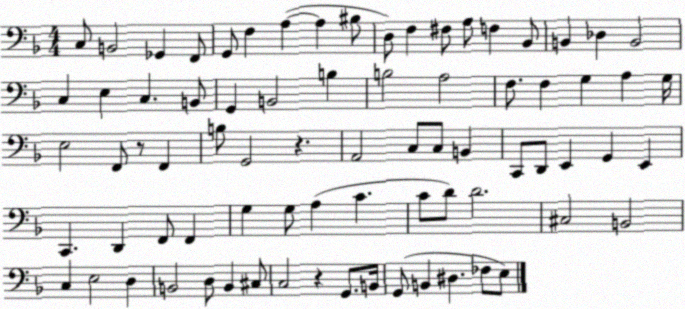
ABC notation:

X:1
T:
M:4/4
L:1/8
K:F clef=bass
C, =B,,4 _G,,2 F,, | G,, F,2 (A,2- A,2 ^B, | D,) F,2 ^F, A, =F,2 B,, | =B,,2 _D,2 =B,,4 |
C,2 E,2 C,3 =B,, | G,,2 =B,,4 =B,2 | =B,4 A,4 | F,3/2 F,2 G,2 A,2 G,/2 |
E,4 F,, z F,,2 | =B, G,,4 z3 | A,,4 C, C, =B,,2 | C,, D,, E,,2 G,,2 E,,2 |
C,,3 D,,2 F,, F,,2 | G,2 G, (A,2 C3 | C D) D6 | ^C,4 =B,,4 |
C,2 E,4 D,2 | =B,,4 D, =B,,2 ^C, | C,4 z2 G,,3/2 =B,,/2 | (G,, =B,,2 ^D,3 _F, E,) |]